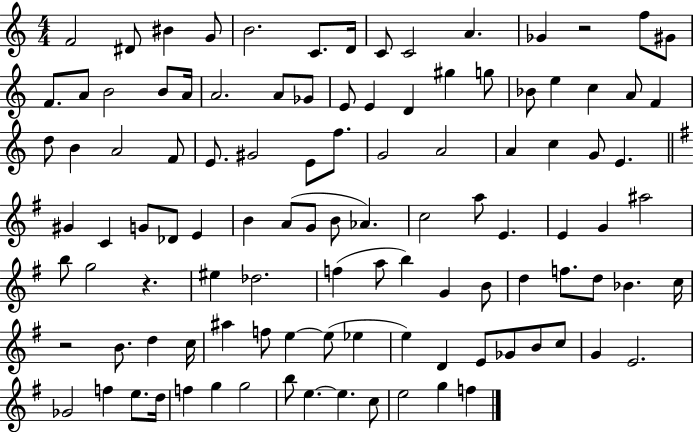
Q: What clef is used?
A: treble